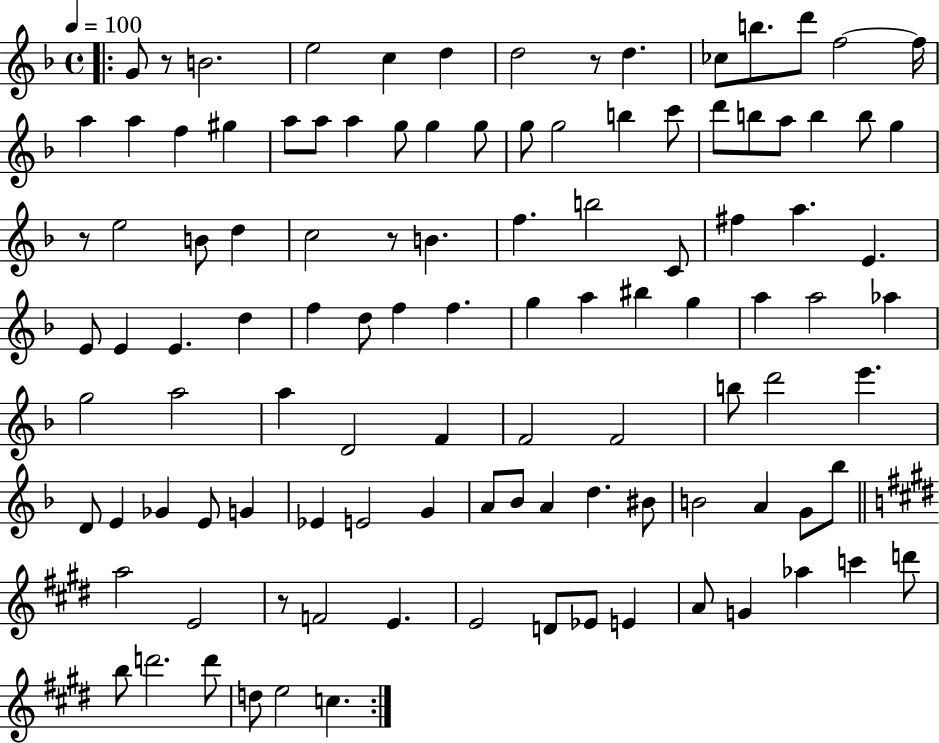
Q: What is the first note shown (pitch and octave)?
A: G4